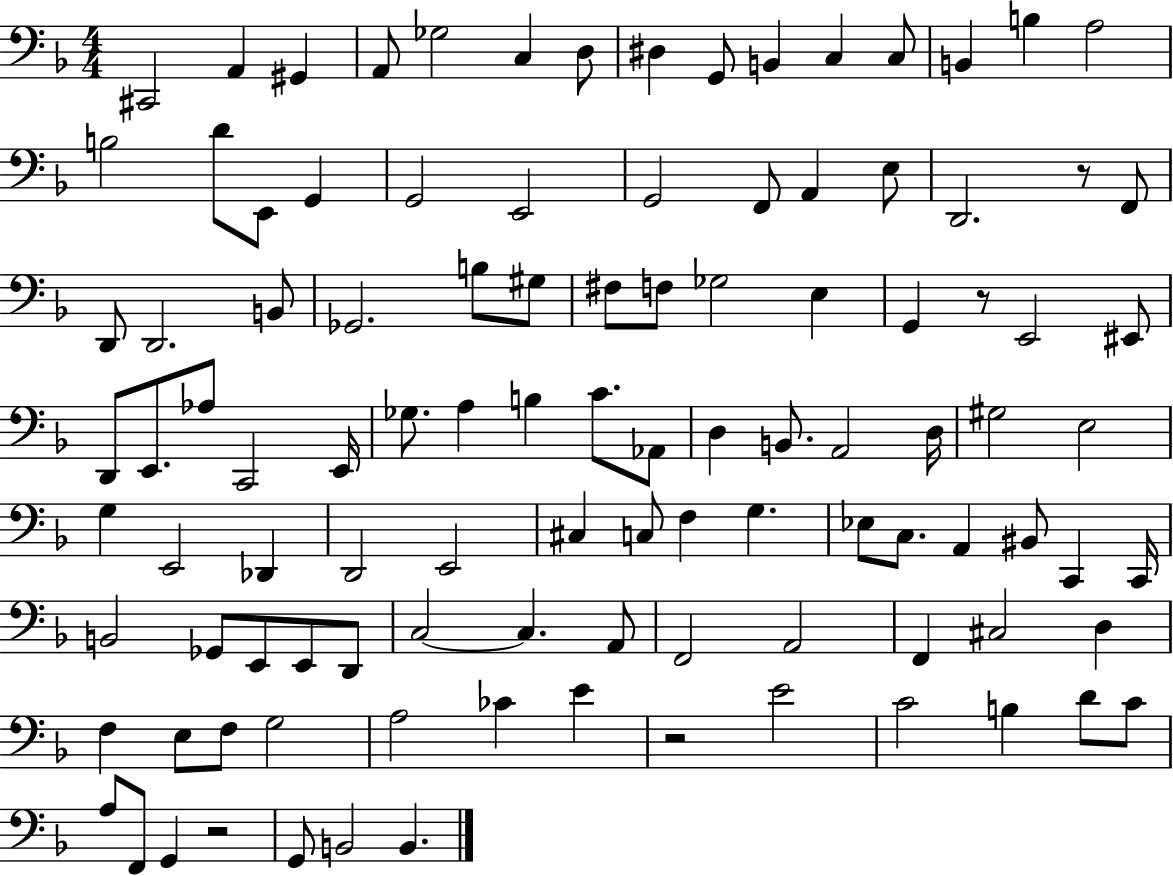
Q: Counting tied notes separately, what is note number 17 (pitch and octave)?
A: D4